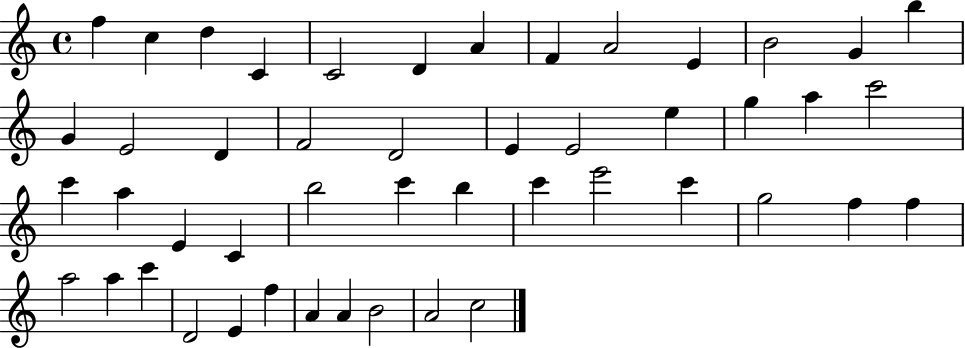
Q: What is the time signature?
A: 4/4